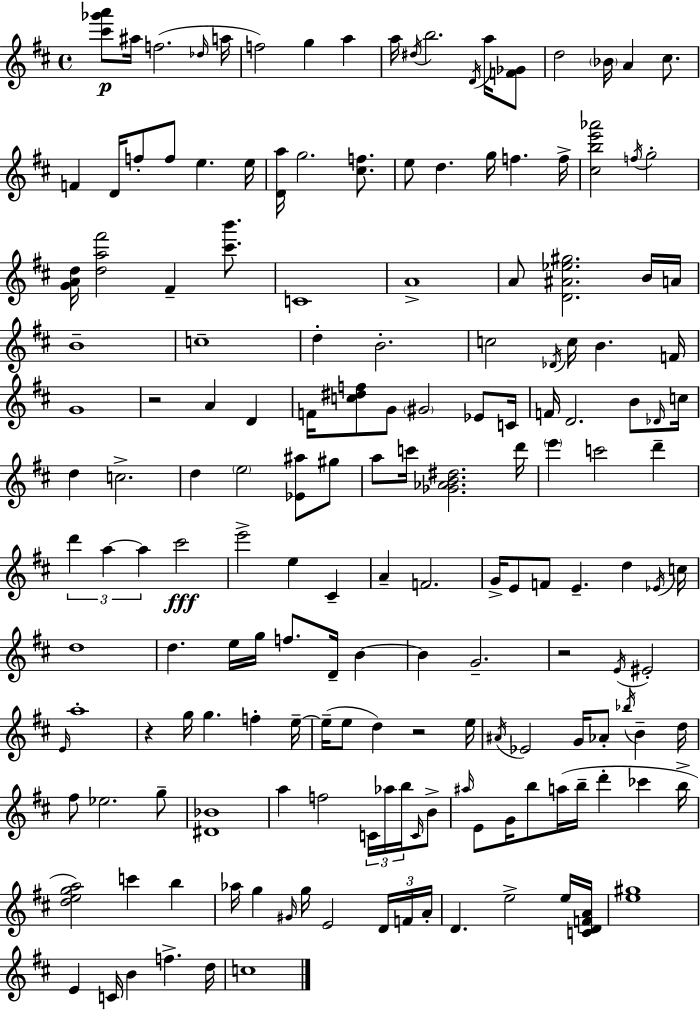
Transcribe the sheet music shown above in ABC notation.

X:1
T:
M:C
L:1/8
K:D
!p![c'_g'a'] ^a/2 (=f6 {_d/2} =a/2 | =f4) g2 a2 | a/2 {/^d/2} b6 {/=D/2} a/2 [=F_G] | d4 _B/2 A2 c3/2 |
=F2 D/2 .=f =f e3 e/2 | [Da]/2 g6 [c=f]3/2 | e d3 g/2 =f3 !accent!=f/2 | [cbe'_a']4 {/=f/2} .g4 |
[GAd]/2 [daf']4 !tenuto!F2 [c'b']3/2 | =C8 | !accent!A8 | A [D^A_e^g]6 B/2 =A/2 |
!tenuto!B8 | !tenuto!=c8 | .d2 .B6 | =c4 {/_D/2} =c/2 B3 =F/2 |
G8 | z4 A2 D2 | =F/2 [=c^d=f] G ^G4 _E =C/2 | =F/2 D6 B {_D/2} =c/2 |
d2 !accent!=c6 | d2 e4 [_E^a] ^g | a =c'/2 [_G_AB^d]6 =d'/2 | e'2 =c'4 !tenuto!d'2 |
(3d'2 a2- a2 !fff!c'4 | !accent!e'4 e2 !tenuto!C2 | !tenuto!A2 =F6 | !accent!G/2 E =F !tenuto!E3 d2 {/_E/2} =c/2 |
d8 | d3 e/2 g/2 =f3/2 !tenuto!D/2 B2- | B2 !tenuto!G6 | z4 {/E/2} .^E4 |
{E/2} .a8 | z2 g/2 g3 .=f2 !tenuto!e/2- | (!tenuto!e/2 e d2) z4 e/2 | {/^A/2} _E4 G/2 ._A {/_b/2} !tenuto!=B2 d/2 |
f _e6 !tenuto!g | [^D_B]8 | a2 =f4 (3=C/2 _a/2 b/2 {=C/2} !accent!B | {^a/2} E G/2 b (=a/2 !tenuto!b/2 .d'2 _c'2 !accent!b/2 |
[dega]4) =c'2 b2 | _a/2 g2 {^G/2} =g/2 E4 (3D/2 =F/2 .=A/2 | D3 !accent!e4 e/2 [=CD=FA]/2 | [e^g]8 |
E2 =C/2 B2 !accent!=f3 d/2 | =c8 |]